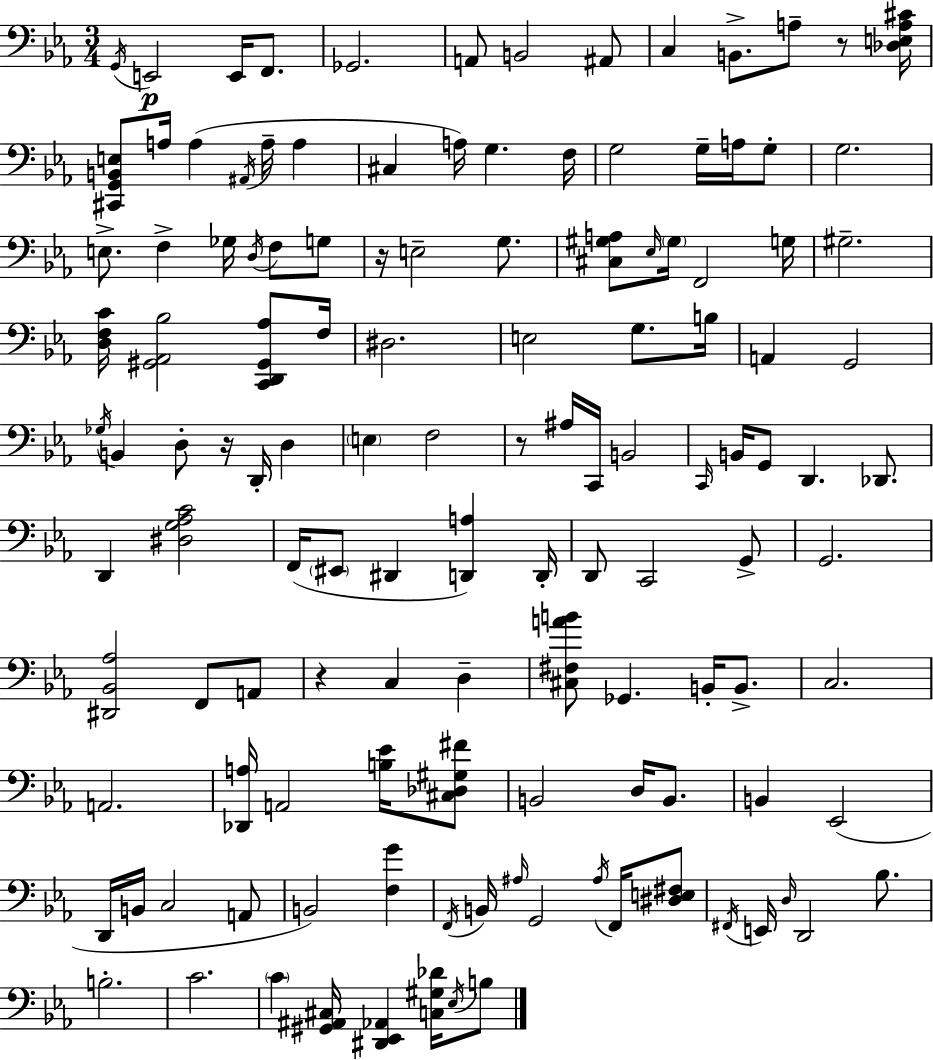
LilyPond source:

{
  \clef bass
  \numericTimeSignature
  \time 3/4
  \key c \minor
  \acciaccatura { g,16 }\p e,2 e,16 f,8. | ges,2. | a,8 b,2 ais,8 | c4 b,8.-> a8-- r8 <des e a cis'>16 | \break <cis, g, b, e>8 a16 a4( \acciaccatura { ais,16 } a16-- a4 | cis4 a16) g4. f16 | g2 g16-- a16 g8-. | g2. | \break e8.-> f4-> ges16 \acciaccatura { d16 } f8 g8 | r16 e2-- g8. | <cis gis a>8 \grace { ees16 } \parenthesize gis16 f,2 g16 | gis2.-- | \break <d f c'>16 <gis, aes, bes>2 <c, d, gis, aes>8 f16 | dis2. | e2 g8. b16 | a,4 g,2 | \break \acciaccatura { ges16 } b,4 d8-. r16 d,16-. d4 | \parenthesize e4 f2 | r8 ais16 c,16 b,2 | \grace { c,16 } b,16 g,8 d,4. des,8. | \break d,4 <dis g aes c'>2 | f,16( \parenthesize eis,8 dis,4 <d, a>4) d,16-. | d,8 c,2 g,8-> | g,2. | \break <dis, bes, aes>2 f,8 a,8 | r4 c4 d4-- | <cis fis a' b'>8 ges,4. b,16-. b,8.-> | c2. | \break a,2. | <des, a>16 a,2 <b ees'>16 <cis des gis fis'>8 | b,2 d16 b,8. | b,4 ees,2( | \break d,16 b,16 c2 a,8 | b,2) <f g'>4 | \acciaccatura { f,16 } b,16 \grace { ais16 } g,2 \acciaccatura { ais16 } f,16 <dis e fis>8 | \acciaccatura { fis,16 } e,16 \grace { d16 } d,2 bes8. | \break b2.-. | c'2. | \parenthesize c'4 <gis, ais, cis>16 <dis, ees, aes,>4 <c gis des'>16 \acciaccatura { ees16 } b8 | \bar "|."
}